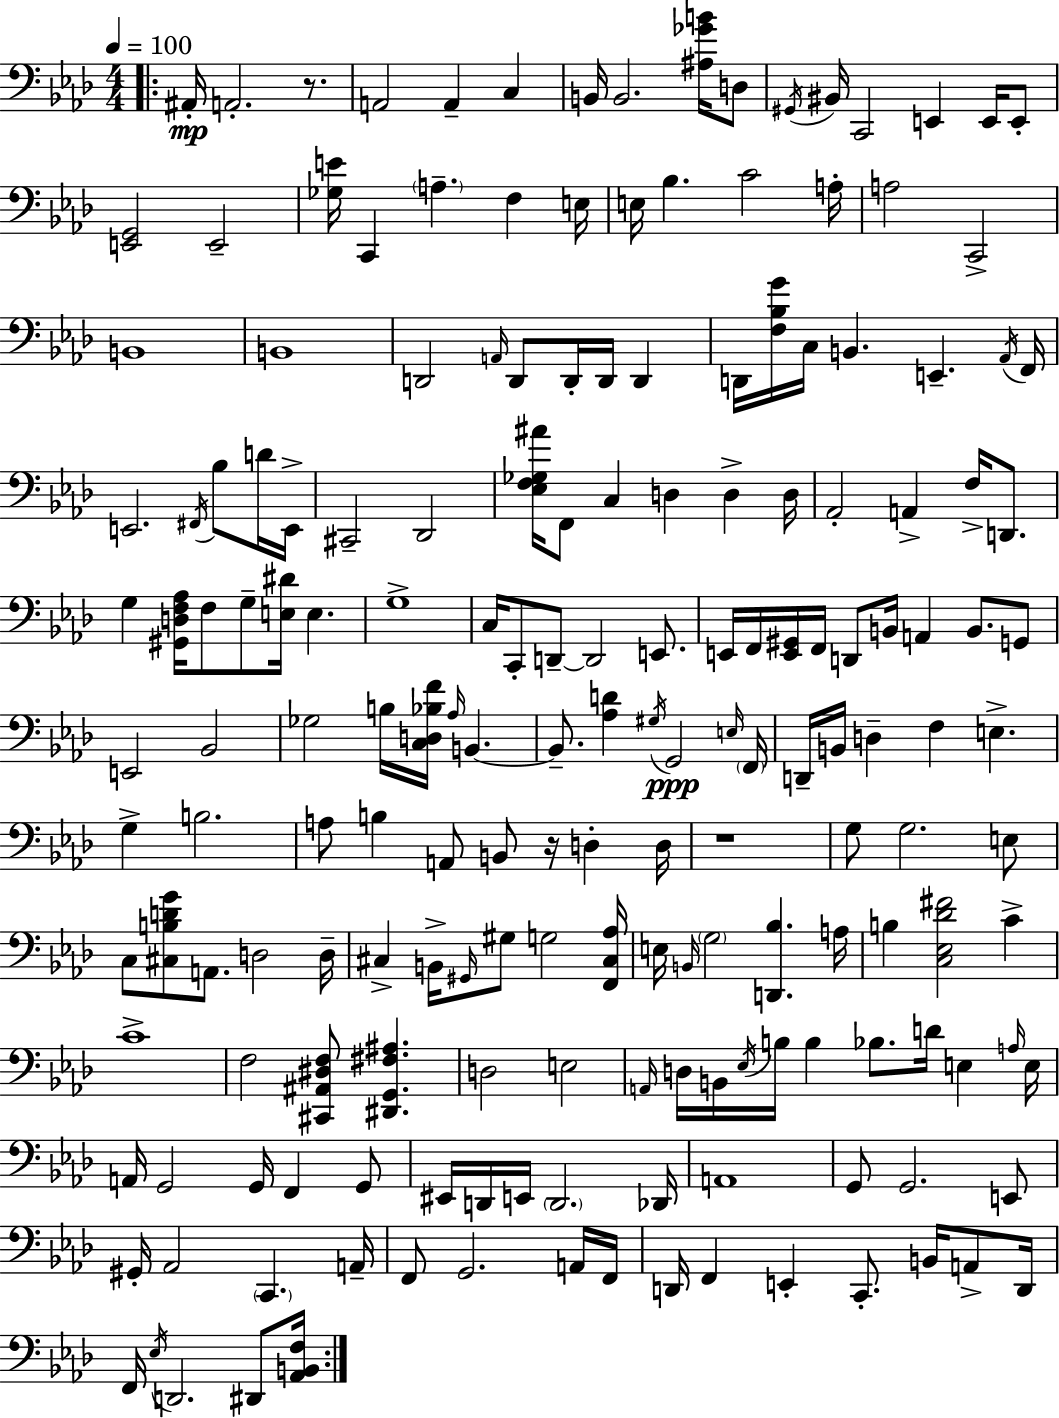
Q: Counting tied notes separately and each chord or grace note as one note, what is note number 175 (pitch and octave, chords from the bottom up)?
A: D2